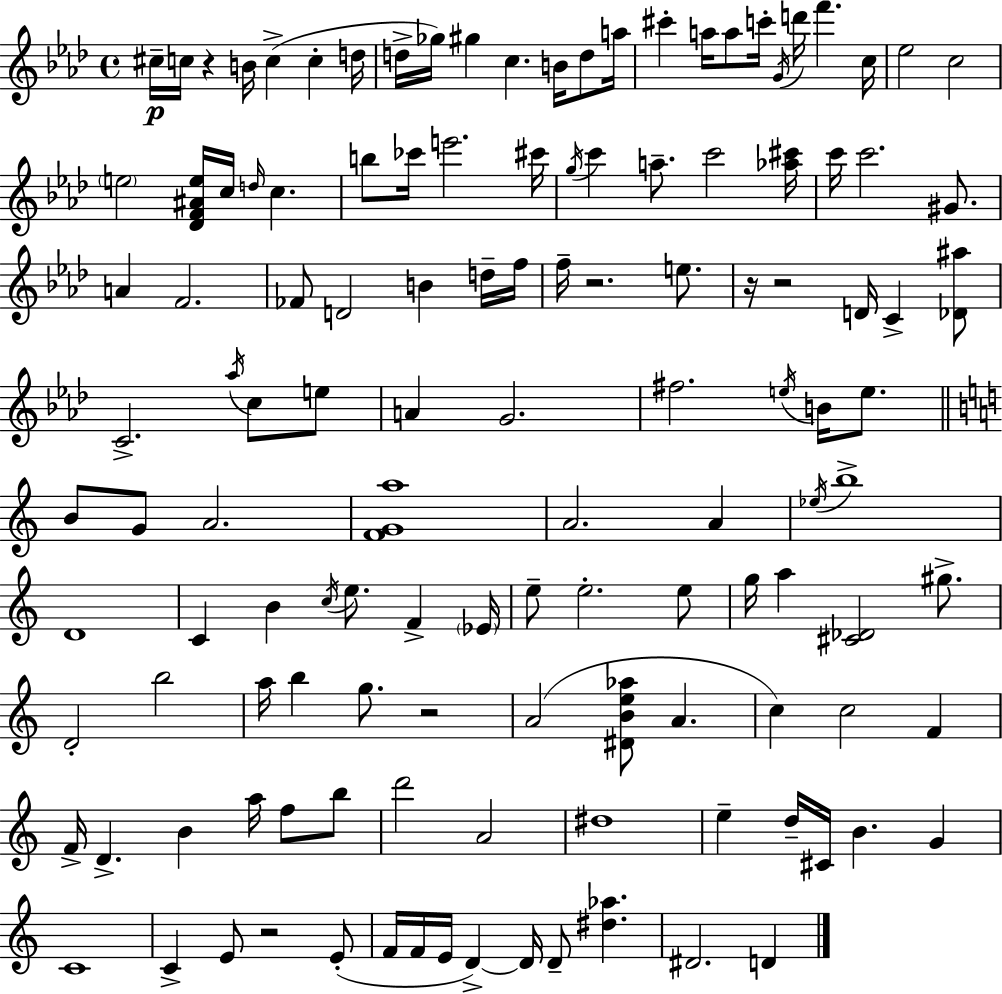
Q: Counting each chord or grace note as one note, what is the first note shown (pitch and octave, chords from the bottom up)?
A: C#5